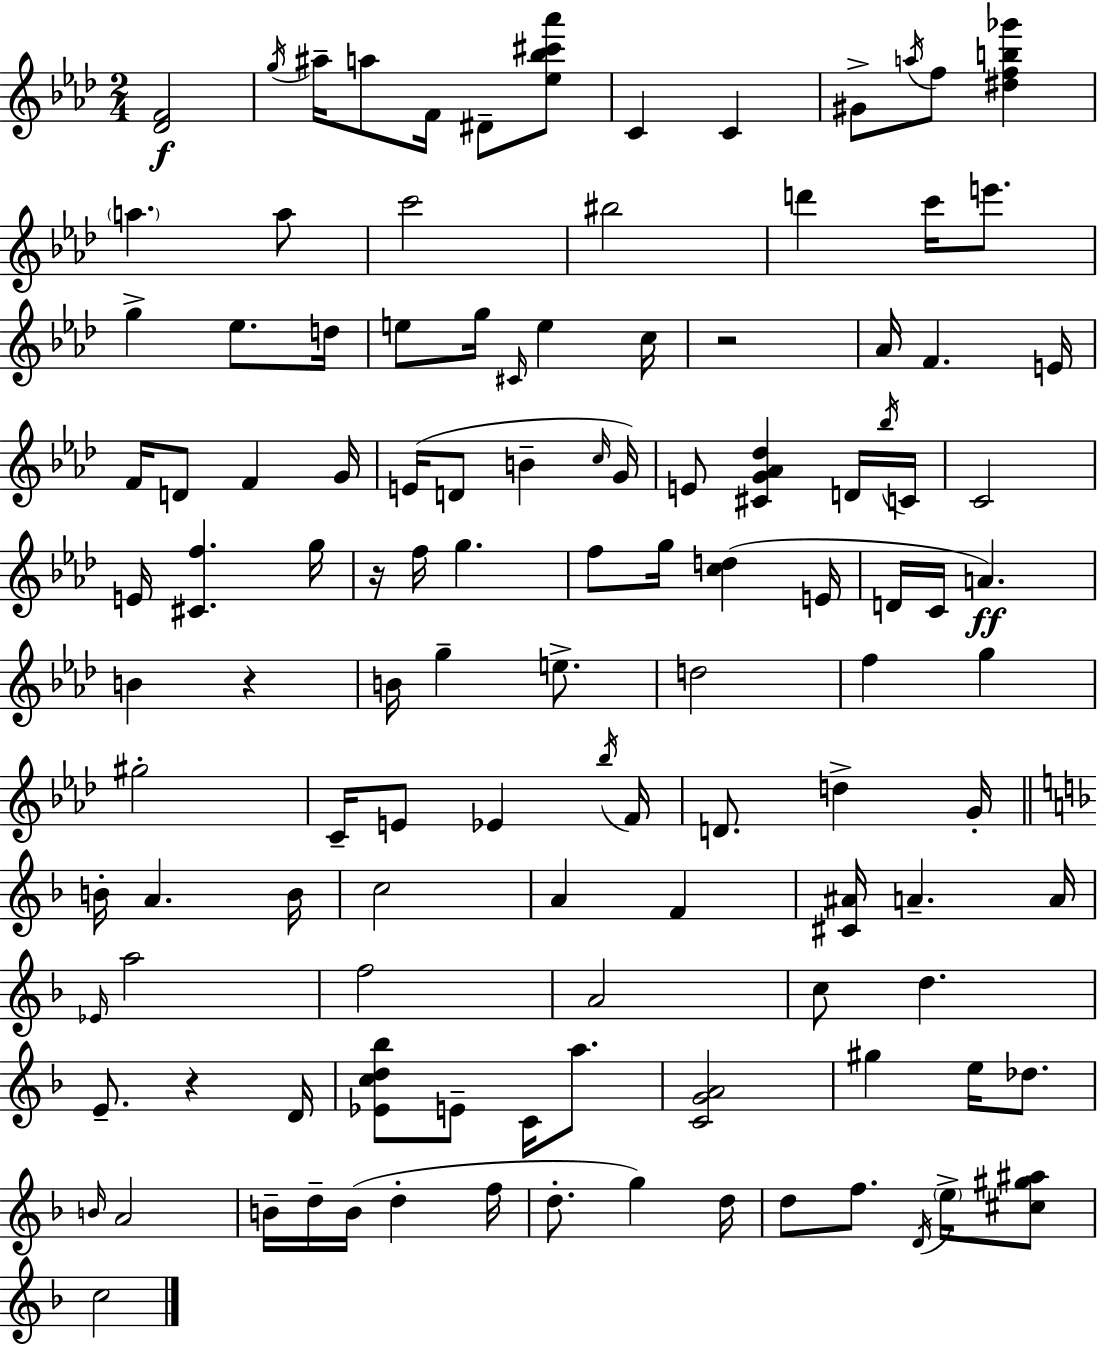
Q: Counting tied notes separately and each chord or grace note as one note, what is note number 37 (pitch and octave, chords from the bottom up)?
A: D4